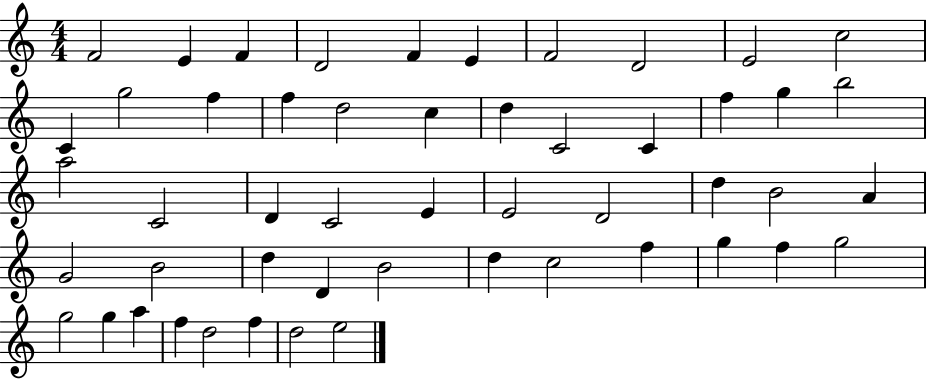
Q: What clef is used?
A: treble